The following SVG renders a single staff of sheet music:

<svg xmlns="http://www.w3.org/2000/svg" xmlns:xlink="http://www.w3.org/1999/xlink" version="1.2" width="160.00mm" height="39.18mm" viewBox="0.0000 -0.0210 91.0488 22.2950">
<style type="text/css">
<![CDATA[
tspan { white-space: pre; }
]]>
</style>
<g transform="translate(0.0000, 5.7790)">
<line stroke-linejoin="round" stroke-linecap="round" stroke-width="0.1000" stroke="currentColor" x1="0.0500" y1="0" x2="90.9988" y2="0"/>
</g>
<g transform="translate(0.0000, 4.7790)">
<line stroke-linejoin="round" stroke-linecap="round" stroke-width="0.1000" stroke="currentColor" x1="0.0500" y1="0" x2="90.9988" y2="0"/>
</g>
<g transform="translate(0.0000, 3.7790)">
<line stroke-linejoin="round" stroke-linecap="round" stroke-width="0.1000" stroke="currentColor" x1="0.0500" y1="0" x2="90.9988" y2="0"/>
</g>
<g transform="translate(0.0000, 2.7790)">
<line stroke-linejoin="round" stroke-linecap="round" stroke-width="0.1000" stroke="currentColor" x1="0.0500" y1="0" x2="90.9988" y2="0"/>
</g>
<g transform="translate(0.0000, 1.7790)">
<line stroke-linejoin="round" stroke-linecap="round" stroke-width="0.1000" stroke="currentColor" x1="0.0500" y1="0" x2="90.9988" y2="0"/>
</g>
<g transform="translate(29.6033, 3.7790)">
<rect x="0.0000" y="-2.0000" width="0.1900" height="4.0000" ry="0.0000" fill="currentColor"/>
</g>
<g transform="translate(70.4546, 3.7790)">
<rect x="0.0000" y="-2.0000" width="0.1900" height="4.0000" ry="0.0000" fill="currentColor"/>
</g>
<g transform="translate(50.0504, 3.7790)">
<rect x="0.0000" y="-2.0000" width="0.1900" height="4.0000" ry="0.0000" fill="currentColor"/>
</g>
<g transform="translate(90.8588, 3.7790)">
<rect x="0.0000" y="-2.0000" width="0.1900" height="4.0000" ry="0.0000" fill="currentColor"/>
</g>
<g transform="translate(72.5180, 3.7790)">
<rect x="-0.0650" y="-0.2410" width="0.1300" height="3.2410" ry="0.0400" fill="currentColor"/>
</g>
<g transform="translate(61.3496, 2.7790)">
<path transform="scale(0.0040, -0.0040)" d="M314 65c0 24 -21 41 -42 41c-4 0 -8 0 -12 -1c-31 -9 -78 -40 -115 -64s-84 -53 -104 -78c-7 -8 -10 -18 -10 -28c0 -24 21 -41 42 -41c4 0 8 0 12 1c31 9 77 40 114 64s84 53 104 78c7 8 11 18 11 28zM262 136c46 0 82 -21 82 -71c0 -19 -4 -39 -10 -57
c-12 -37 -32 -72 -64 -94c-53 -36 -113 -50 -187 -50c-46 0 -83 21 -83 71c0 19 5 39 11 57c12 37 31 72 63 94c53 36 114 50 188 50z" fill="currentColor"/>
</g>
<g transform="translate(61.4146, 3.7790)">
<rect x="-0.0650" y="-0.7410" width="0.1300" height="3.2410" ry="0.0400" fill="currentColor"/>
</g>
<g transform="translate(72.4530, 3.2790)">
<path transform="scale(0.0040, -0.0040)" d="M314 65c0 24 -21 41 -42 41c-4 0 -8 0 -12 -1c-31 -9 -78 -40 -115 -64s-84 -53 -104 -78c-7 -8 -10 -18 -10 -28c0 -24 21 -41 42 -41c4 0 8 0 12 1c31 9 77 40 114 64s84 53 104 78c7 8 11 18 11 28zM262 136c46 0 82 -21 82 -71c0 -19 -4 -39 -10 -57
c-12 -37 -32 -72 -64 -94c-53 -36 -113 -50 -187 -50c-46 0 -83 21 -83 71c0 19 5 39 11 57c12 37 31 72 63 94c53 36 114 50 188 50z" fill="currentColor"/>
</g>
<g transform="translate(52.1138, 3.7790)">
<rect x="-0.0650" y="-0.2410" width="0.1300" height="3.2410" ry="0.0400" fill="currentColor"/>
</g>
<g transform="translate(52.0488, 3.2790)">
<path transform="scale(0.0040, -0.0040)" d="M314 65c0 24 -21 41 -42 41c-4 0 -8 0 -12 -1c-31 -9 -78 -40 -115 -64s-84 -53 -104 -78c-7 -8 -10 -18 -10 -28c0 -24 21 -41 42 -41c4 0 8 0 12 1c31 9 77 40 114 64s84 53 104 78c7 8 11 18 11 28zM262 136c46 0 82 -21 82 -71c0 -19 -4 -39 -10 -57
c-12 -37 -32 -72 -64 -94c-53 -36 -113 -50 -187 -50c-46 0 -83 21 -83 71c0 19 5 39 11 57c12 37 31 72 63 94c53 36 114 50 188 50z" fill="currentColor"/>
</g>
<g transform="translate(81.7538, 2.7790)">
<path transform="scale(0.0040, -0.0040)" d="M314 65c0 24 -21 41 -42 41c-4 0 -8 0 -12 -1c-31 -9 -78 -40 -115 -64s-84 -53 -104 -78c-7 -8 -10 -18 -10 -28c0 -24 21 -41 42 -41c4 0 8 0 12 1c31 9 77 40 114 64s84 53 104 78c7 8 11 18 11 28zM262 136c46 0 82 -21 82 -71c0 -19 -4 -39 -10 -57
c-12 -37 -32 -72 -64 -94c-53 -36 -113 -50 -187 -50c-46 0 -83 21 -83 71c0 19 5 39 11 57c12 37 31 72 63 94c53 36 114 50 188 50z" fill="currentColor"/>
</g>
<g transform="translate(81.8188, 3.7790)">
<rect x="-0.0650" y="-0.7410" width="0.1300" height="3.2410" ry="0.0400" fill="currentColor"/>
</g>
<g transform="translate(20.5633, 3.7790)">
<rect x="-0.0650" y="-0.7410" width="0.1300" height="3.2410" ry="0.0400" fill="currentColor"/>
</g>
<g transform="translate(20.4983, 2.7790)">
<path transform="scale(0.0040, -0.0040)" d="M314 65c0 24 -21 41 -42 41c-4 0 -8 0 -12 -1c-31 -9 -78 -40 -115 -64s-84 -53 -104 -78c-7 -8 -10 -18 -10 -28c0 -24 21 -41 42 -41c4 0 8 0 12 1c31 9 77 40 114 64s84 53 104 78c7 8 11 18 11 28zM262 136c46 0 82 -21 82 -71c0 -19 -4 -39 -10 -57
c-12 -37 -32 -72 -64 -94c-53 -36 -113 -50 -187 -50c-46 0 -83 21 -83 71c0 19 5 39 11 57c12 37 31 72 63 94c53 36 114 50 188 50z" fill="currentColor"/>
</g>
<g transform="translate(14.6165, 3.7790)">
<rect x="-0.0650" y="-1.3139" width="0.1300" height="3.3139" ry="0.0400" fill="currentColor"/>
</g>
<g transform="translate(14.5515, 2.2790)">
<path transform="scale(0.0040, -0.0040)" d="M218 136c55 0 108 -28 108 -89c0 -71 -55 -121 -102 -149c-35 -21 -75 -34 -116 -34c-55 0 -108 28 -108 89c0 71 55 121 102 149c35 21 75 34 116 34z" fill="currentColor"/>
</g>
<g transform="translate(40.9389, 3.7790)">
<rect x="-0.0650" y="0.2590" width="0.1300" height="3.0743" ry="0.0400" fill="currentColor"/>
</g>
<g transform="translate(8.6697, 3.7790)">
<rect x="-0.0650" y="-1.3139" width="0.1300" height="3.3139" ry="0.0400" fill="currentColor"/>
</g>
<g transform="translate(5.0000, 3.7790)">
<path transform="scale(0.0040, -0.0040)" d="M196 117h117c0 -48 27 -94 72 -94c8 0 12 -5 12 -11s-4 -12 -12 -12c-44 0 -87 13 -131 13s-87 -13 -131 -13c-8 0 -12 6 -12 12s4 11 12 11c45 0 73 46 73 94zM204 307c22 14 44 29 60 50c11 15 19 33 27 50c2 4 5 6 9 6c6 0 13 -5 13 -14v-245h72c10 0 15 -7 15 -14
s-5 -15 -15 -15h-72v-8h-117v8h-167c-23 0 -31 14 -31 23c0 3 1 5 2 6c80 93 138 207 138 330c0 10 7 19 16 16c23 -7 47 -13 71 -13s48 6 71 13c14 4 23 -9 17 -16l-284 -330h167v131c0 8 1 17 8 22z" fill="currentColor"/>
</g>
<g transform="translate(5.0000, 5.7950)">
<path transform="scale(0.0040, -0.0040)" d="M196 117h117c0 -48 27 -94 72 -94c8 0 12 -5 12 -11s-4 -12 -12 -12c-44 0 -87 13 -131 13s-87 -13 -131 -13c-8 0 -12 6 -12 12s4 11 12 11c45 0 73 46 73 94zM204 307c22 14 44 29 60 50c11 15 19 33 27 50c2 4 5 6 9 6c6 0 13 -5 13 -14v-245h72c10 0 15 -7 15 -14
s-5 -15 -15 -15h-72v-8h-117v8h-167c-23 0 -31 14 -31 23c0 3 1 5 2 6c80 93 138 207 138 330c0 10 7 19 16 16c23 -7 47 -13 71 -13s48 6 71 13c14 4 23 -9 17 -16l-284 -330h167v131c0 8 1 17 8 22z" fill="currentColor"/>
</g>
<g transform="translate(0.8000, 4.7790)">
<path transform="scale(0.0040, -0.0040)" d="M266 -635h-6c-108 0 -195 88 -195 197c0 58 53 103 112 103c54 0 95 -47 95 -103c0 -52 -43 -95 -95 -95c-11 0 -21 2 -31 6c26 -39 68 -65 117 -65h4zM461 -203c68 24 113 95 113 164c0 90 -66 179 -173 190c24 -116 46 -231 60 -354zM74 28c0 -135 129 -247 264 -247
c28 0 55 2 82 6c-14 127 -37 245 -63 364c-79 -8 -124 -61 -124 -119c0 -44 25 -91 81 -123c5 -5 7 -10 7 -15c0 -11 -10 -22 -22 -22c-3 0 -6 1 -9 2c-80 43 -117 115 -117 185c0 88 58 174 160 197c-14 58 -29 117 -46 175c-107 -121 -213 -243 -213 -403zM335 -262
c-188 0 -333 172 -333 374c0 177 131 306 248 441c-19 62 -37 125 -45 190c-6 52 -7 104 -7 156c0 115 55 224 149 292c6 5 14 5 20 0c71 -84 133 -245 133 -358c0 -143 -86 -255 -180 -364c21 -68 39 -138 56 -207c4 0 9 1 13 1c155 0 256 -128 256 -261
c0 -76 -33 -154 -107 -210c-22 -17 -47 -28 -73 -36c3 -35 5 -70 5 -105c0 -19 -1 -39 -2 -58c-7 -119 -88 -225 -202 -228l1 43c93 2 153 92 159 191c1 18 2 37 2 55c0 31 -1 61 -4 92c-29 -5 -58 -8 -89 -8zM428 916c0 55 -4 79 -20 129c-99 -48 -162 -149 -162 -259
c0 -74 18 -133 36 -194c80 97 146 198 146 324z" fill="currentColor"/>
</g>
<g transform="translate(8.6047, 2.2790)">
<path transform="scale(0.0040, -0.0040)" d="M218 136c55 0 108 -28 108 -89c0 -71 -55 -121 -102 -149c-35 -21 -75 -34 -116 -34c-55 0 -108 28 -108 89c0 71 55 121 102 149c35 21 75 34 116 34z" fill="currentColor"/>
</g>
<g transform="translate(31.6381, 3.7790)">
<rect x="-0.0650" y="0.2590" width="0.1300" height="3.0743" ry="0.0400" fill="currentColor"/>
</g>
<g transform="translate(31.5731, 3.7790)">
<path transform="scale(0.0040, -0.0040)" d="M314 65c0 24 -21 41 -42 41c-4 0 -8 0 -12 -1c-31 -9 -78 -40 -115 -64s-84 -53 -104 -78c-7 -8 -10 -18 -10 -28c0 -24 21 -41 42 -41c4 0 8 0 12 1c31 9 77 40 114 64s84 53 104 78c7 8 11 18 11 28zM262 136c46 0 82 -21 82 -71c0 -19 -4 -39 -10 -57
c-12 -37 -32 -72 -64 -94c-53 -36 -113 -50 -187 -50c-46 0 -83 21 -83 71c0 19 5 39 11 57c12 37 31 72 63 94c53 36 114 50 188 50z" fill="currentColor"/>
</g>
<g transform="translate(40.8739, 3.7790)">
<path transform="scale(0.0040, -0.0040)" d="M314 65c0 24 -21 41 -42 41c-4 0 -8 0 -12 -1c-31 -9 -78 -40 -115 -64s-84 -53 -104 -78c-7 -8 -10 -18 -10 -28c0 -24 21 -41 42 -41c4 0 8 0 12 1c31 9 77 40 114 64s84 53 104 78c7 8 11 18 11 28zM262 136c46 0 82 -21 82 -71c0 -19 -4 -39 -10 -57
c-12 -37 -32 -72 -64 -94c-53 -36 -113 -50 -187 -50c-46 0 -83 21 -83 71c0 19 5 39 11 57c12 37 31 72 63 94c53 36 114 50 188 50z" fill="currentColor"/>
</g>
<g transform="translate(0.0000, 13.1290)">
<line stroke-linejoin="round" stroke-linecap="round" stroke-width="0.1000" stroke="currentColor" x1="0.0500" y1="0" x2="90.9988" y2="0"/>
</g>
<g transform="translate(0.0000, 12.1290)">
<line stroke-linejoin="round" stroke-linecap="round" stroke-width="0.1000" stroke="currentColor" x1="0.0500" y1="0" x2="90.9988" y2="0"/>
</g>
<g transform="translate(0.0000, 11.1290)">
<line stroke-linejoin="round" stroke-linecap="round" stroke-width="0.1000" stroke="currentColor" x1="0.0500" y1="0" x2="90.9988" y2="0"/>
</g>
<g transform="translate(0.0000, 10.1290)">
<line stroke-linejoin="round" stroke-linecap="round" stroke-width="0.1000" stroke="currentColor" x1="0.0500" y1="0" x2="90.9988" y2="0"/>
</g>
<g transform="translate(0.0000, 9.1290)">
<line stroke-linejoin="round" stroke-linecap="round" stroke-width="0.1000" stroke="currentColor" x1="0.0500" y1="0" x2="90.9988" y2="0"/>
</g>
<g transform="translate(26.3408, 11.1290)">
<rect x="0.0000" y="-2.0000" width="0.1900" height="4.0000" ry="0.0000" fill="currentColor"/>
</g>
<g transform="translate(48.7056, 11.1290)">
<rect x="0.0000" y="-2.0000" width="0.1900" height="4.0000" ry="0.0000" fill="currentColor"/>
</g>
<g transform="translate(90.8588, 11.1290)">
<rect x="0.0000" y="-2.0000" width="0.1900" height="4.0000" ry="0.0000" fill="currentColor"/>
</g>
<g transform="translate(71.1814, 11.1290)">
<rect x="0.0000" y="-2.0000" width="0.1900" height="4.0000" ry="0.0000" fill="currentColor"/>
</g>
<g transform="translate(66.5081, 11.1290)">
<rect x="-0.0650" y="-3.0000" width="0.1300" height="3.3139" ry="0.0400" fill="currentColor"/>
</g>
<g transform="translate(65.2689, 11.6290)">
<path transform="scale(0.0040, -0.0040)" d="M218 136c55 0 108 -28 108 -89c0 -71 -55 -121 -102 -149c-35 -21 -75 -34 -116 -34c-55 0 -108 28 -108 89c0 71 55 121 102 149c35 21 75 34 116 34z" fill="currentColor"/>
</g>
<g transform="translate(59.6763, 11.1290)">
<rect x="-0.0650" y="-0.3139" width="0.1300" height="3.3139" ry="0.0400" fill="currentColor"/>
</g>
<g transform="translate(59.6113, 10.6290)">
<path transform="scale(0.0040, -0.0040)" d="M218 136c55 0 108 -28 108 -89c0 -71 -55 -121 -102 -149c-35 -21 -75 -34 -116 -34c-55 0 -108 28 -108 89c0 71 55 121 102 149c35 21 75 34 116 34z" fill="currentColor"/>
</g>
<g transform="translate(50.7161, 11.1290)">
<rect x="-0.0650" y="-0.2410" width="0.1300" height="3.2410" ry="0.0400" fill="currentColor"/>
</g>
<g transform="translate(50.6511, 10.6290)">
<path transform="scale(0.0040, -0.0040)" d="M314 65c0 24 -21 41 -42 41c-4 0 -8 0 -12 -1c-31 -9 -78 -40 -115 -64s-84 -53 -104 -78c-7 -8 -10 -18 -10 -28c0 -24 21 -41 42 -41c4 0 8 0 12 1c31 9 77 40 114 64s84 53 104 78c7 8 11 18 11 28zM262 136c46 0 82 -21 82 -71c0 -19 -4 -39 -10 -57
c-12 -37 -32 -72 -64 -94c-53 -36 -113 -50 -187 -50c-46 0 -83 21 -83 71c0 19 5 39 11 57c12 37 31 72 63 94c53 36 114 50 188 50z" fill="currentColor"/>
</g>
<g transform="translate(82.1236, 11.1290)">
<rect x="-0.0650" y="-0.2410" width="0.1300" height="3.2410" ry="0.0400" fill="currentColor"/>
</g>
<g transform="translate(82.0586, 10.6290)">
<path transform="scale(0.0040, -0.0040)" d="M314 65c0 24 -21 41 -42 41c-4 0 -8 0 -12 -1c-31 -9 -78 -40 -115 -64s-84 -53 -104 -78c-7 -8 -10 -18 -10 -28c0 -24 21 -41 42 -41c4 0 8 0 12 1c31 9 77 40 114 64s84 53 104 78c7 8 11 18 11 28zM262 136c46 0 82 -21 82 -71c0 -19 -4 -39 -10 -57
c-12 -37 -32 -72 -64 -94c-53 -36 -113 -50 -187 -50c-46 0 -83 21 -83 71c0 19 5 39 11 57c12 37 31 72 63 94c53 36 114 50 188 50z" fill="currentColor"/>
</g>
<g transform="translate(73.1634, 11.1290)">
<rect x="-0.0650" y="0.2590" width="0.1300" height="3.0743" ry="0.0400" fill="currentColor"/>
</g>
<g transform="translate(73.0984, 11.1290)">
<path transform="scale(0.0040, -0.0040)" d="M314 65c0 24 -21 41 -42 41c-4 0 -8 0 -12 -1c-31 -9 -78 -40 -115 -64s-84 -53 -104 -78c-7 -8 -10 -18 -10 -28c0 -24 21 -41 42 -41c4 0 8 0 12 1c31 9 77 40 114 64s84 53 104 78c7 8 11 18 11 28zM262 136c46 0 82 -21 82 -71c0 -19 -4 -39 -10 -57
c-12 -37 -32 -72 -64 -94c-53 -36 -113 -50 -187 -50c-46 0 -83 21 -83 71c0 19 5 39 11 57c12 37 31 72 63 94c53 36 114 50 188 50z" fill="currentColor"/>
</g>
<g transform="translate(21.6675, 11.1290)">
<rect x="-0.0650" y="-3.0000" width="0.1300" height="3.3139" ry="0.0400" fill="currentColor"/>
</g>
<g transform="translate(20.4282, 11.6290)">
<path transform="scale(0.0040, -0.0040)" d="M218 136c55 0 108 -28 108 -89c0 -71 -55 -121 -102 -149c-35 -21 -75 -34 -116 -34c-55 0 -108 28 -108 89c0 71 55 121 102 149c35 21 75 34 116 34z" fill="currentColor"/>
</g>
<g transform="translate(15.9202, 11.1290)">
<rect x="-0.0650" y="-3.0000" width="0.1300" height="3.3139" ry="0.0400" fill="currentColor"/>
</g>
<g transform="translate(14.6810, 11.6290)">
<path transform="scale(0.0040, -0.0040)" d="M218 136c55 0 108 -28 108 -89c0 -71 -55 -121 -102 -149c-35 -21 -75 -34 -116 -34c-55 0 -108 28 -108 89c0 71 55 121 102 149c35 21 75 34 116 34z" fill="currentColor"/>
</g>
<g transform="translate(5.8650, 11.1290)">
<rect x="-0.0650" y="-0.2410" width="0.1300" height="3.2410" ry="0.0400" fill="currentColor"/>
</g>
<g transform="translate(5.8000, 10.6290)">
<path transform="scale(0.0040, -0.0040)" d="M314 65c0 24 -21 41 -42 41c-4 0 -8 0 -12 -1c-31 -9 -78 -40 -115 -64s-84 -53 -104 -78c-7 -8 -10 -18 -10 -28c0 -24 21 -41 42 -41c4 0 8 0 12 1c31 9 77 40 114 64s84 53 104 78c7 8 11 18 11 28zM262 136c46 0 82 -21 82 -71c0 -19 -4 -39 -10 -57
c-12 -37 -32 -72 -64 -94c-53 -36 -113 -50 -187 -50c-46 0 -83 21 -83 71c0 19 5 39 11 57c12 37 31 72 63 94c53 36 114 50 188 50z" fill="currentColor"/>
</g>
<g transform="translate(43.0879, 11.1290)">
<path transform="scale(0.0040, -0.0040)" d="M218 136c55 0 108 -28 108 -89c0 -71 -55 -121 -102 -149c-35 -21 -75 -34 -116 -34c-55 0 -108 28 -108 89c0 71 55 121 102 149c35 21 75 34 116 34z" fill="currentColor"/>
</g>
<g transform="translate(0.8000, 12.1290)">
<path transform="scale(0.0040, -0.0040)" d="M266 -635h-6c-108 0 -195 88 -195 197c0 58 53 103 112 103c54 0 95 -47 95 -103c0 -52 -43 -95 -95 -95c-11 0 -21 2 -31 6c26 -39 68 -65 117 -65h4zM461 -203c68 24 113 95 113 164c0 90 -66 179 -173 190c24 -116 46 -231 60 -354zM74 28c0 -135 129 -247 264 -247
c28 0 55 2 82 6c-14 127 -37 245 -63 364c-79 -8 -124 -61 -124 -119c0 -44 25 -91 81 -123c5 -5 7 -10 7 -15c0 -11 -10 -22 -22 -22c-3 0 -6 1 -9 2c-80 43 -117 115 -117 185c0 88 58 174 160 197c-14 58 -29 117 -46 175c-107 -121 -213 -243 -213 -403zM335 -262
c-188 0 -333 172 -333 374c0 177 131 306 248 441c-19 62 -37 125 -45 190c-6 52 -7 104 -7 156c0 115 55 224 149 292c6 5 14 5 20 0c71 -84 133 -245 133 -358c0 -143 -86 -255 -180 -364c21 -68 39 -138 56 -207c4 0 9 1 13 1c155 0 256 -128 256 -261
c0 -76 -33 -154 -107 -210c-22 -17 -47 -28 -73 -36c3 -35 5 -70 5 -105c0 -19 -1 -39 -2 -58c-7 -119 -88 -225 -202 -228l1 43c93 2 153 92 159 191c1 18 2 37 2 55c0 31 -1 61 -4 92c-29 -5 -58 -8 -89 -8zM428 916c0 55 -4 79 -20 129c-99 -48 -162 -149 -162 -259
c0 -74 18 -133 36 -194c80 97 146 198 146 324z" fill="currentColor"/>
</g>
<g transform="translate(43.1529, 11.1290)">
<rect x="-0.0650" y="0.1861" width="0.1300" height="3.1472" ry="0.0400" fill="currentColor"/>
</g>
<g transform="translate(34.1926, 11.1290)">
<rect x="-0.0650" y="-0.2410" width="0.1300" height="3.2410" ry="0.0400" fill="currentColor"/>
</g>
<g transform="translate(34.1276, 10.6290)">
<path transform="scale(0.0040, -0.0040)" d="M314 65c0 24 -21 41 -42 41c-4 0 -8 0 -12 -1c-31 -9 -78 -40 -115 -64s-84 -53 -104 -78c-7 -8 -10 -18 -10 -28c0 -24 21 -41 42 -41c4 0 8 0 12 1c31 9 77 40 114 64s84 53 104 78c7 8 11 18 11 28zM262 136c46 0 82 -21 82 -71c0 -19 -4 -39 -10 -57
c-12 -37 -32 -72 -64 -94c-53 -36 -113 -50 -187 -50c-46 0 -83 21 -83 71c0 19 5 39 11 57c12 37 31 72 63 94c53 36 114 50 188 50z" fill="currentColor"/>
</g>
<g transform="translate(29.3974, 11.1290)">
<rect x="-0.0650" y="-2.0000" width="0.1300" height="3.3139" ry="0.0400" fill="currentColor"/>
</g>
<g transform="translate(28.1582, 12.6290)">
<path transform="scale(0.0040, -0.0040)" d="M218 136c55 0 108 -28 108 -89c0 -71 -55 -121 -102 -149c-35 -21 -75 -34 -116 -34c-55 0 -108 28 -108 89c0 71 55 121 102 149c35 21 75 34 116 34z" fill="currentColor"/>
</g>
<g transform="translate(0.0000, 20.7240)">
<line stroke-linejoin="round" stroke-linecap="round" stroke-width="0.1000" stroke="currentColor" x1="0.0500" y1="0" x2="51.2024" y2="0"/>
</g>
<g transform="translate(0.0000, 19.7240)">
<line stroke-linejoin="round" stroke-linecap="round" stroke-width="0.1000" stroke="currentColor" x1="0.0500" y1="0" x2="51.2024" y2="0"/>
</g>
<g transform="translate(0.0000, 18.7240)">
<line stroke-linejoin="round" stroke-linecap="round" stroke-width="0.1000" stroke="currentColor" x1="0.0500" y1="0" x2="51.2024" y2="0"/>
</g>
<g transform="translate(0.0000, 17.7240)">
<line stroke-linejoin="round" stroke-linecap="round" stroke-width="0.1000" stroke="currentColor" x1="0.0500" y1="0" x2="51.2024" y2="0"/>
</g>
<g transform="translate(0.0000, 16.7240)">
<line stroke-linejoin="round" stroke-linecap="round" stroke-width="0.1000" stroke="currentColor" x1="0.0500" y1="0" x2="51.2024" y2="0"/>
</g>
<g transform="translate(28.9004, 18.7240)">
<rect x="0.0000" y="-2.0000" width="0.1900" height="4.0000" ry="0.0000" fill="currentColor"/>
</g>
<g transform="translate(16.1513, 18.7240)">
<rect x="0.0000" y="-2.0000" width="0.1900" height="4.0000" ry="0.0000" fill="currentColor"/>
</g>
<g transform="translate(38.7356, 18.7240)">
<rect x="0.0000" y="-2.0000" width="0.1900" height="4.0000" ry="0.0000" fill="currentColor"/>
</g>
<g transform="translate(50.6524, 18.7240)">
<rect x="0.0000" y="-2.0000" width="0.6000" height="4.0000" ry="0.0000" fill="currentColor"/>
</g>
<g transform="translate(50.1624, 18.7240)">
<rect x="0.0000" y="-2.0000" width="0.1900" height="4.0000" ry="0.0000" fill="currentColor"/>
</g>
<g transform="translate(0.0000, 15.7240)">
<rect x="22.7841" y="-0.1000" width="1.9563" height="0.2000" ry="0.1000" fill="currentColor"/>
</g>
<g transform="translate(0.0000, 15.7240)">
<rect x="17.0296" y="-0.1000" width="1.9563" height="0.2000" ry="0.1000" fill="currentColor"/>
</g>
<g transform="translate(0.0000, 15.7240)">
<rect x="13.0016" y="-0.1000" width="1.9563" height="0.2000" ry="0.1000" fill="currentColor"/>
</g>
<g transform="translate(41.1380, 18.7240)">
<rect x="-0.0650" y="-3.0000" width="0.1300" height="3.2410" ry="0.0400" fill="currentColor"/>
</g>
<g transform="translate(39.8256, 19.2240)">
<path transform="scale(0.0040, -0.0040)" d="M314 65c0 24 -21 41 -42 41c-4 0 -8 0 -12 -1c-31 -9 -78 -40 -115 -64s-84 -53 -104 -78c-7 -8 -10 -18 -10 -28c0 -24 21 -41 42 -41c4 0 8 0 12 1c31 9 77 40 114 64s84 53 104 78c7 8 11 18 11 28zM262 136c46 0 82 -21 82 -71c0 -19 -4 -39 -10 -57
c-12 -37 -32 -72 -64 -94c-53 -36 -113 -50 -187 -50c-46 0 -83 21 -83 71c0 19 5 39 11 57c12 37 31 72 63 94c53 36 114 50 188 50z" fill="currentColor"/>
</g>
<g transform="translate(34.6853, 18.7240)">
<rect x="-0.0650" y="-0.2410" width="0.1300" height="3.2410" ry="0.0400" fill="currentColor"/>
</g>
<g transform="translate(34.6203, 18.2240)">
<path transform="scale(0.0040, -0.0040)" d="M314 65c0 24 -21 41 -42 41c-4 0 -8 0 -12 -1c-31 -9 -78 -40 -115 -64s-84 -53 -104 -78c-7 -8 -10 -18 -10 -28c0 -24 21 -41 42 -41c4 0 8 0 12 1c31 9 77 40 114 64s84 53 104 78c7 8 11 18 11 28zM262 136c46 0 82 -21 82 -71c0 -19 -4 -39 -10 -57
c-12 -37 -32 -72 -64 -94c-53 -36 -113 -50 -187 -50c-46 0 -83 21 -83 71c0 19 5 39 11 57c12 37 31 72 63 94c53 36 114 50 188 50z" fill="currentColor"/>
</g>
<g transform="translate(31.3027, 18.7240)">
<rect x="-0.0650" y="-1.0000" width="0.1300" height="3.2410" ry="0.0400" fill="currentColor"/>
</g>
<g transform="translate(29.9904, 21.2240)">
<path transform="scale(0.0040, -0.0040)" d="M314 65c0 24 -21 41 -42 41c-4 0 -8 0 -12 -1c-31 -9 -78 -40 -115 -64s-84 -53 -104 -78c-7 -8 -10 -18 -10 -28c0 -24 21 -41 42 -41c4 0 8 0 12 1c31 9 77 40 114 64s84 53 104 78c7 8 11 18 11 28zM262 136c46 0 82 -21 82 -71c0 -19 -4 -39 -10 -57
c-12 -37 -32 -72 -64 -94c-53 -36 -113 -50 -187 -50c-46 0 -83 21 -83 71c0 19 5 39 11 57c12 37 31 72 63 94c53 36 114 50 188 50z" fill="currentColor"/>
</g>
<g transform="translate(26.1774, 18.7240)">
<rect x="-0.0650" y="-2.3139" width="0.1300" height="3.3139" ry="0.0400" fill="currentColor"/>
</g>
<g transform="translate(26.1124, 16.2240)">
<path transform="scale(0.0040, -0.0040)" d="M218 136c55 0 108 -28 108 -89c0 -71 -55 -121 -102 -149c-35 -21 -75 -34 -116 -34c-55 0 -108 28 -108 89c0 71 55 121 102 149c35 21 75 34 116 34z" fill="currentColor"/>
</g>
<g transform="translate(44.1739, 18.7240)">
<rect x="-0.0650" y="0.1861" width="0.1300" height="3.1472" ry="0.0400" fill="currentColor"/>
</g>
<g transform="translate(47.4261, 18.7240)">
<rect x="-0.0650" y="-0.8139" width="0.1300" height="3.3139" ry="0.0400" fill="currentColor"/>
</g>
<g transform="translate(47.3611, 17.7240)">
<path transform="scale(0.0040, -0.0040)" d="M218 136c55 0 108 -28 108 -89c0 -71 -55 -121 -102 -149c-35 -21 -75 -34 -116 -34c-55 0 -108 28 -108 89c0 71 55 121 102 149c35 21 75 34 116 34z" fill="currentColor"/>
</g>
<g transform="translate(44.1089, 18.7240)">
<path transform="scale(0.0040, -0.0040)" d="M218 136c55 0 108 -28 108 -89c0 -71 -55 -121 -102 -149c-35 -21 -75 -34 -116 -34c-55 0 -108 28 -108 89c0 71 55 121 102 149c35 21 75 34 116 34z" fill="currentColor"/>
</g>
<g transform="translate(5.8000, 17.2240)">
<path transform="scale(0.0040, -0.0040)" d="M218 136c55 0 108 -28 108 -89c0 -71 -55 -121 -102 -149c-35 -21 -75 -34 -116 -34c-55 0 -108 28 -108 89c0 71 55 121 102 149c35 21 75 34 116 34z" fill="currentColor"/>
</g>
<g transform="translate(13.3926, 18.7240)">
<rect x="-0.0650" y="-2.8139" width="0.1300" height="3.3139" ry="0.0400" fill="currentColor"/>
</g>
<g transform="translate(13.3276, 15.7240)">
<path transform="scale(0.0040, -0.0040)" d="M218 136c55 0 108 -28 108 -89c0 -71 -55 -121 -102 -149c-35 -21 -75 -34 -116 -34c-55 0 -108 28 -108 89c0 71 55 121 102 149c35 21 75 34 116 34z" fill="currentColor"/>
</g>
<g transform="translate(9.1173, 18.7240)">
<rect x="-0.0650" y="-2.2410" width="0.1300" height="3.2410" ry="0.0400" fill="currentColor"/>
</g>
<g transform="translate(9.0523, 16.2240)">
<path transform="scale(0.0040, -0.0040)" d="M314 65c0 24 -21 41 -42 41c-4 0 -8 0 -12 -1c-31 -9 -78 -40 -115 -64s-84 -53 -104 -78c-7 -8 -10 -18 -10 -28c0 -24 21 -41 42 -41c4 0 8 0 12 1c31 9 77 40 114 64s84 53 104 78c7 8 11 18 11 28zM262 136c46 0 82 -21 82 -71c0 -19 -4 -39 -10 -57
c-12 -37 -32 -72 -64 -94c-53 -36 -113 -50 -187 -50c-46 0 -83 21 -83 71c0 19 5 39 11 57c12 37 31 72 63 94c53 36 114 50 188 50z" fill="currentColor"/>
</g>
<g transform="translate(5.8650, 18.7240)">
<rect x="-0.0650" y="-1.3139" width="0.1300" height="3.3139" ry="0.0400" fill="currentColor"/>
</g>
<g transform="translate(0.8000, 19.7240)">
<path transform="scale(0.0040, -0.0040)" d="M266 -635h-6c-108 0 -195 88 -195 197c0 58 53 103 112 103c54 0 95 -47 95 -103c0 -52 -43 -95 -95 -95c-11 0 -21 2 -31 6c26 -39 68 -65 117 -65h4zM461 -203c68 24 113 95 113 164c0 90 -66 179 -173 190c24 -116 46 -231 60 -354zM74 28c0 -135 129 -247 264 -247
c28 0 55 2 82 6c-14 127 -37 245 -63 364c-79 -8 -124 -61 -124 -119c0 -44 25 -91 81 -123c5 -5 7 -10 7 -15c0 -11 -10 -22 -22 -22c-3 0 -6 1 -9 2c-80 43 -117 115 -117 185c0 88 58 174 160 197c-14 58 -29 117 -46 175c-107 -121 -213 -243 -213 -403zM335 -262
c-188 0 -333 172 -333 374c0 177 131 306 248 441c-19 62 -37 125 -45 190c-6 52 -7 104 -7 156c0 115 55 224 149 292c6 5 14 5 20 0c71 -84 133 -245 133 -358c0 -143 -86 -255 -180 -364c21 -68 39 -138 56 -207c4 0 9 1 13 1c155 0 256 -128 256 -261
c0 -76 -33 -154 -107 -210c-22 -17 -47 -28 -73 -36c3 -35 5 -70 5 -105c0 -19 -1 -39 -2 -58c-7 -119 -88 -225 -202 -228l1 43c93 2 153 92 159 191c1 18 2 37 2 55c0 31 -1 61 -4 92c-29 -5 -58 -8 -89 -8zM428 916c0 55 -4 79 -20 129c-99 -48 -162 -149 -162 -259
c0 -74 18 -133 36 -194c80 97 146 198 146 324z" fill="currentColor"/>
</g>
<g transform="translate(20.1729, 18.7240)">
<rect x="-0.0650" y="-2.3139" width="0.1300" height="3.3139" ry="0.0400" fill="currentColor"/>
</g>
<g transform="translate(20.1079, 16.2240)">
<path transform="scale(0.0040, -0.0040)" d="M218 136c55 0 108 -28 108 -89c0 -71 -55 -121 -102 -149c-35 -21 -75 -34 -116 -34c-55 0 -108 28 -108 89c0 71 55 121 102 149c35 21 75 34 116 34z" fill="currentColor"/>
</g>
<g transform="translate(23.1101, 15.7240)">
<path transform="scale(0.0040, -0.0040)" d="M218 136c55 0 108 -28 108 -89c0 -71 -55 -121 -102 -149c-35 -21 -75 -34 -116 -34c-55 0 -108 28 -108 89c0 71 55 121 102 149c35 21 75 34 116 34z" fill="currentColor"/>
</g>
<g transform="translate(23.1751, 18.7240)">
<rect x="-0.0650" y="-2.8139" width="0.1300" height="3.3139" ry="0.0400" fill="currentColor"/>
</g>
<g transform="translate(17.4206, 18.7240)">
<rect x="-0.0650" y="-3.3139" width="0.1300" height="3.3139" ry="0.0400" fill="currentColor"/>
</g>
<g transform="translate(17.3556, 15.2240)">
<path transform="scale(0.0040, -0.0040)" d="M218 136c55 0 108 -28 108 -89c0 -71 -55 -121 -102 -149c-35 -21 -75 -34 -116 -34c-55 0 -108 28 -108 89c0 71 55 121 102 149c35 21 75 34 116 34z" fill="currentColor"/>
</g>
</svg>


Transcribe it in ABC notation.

X:1
T:
M:4/4
L:1/8
K:C
e2 e2 d4 | B4 B4 | c4 d4 | c4 d4 |
c4 A2 A2 | F2 c4 B2 | c4 c2 A2 | B4 c4 |
e2 g4 a2 | b2 g2 a2 g2 | D4 c4 | A4 B2 d2 |]